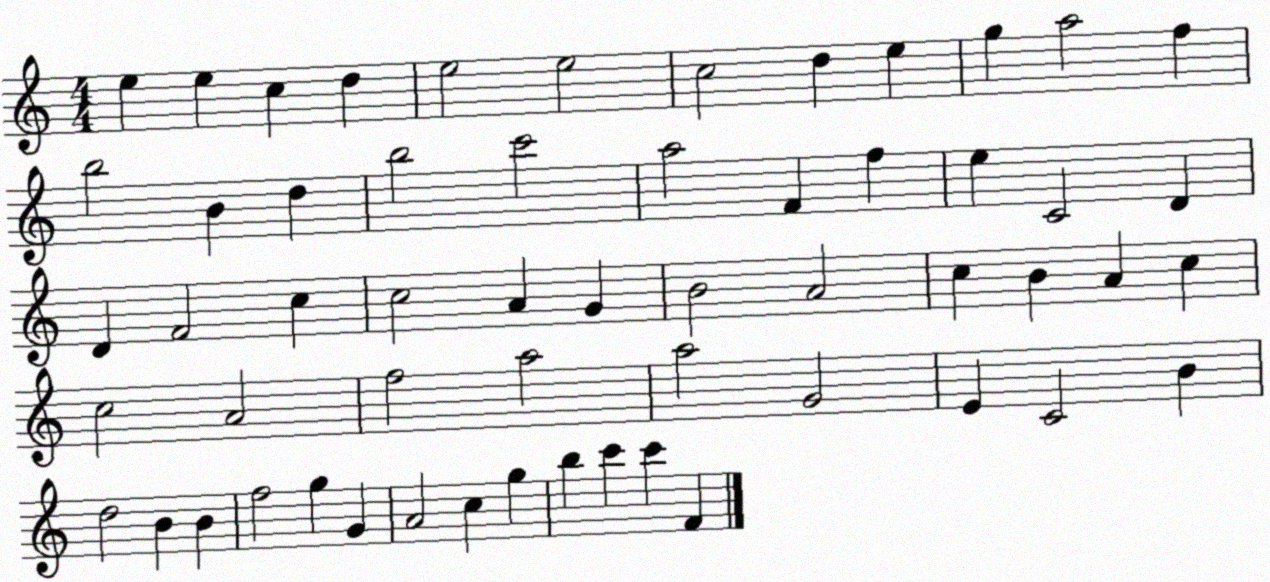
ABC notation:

X:1
T:
M:4/4
L:1/8
K:C
e2 e2 c2 d2 | e4 e4 | c4 d2 e2 | g2 a4 f2 |
b4 B2 d2 | b4 c'4 | a4 F2 f2 | e2 C4 D2 |
D2 F4 c2 | c4 A2 G2 | B4 A4 | c2 B2 A2 c2 |
c4 A4 | f4 a4 | a4 G4 | E2 C4 B2 |
d4 B2 B2 | f4 g2 G2 | A4 c2 g2 | b2 c'2 c'2 F2 |]